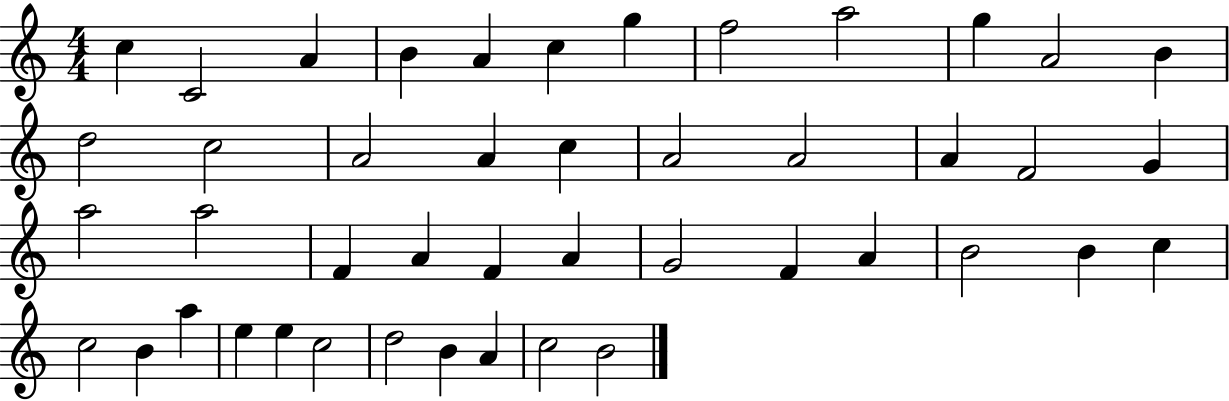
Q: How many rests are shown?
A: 0